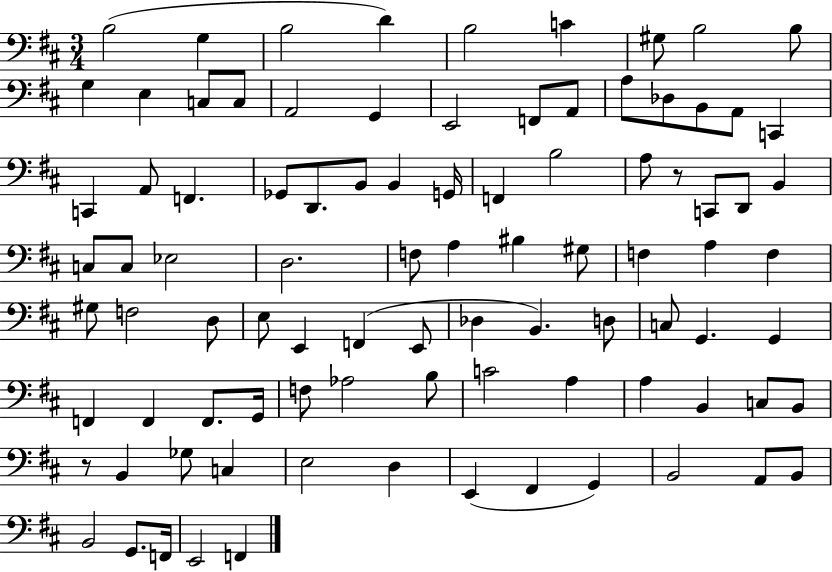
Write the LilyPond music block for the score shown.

{
  \clef bass
  \numericTimeSignature
  \time 3/4
  \key d \major
  b2( g4 | b2 d'4) | b2 c'4 | gis8 b2 b8 | \break g4 e4 c8 c8 | a,2 g,4 | e,2 f,8 a,8 | a8 des8 b,8 a,8 c,4 | \break c,4 a,8 f,4. | ges,8 d,8. b,8 b,4 g,16 | f,4 b2 | a8 r8 c,8 d,8 b,4 | \break c8 c8 ees2 | d2. | f8 a4 bis4 gis8 | f4 a4 f4 | \break gis8 f2 d8 | e8 e,4 f,4( e,8 | des4 b,4.) d8 | c8 g,4. g,4 | \break f,4 f,4 f,8. g,16 | f8 aes2 b8 | c'2 a4 | a4 b,4 c8 b,8 | \break r8 b,4 ges8 c4 | e2 d4 | e,4( fis,4 g,4) | b,2 a,8 b,8 | \break b,2 g,8. f,16 | e,2 f,4 | \bar "|."
}